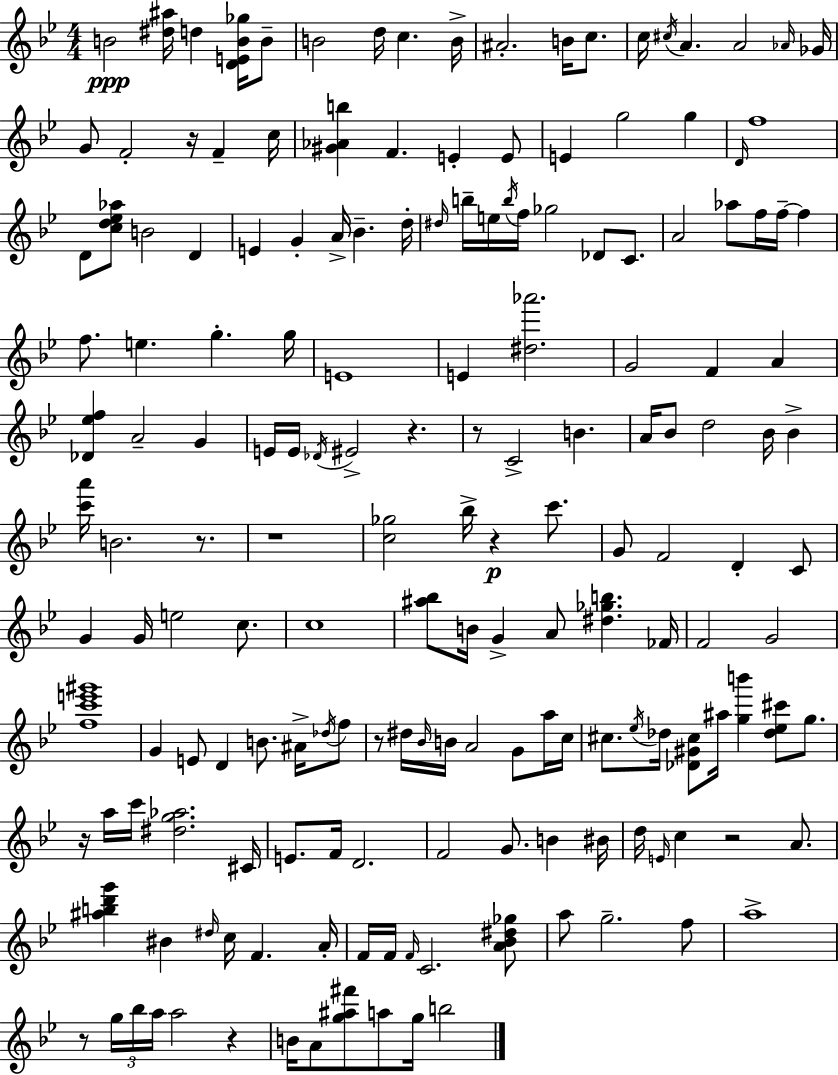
B4/h [D#5,A#5]/s D5/q [D4,E4,B4,Gb5]/s B4/e B4/h D5/s C5/q. B4/s A#4/h. B4/s C5/e. C5/s {C#5/s} A4/q. A4/h {Ab4/s} Gb4/s G4/e F4/h R/s F4/q C5/s [G#4,Ab4,B5]/q F4/q. E4/q E4/e E4/q G5/h G5/q {D4/s} F5/w D4/e [C5,D5,Eb5,Ab5]/e B4/h D4/q E4/q G4/q A4/s Bb4/q. D5/s {D#5/s} B5/s E5/s {B5/s} F5/s Gb5/h Db4/e C4/e. A4/h Ab5/e F5/s F5/s F5/q F5/e. E5/q. G5/q. G5/s E4/w E4/q [D#5,Ab6]/h. G4/h F4/q A4/q [Db4,Eb5,F5]/q A4/h G4/q E4/s E4/s {Db4/s} E#4/h R/q. R/e C4/h B4/q. A4/s Bb4/e D5/h Bb4/s Bb4/q [C6,A6]/s B4/h. R/e. R/w [C5,Gb5]/h Bb5/s R/q C6/e. G4/e F4/h D4/q C4/e G4/q G4/s E5/h C5/e. C5/w [A#5,Bb5]/e B4/s G4/q A4/e [D#5,Gb5,B5]/q. Fb4/s F4/h G4/h [F5,C6,E6,G#6]/w G4/q E4/e D4/q B4/e. A#4/s {Db5/s} F5/e R/e D#5/s {Bb4/s} B4/s A4/h G4/e A5/s C5/s C#5/e. {Eb5/s} Db5/s [Db4,G#4,C#5]/e A#5/s [G5,B6]/q [Db5,Eb5,C#6]/e G5/e. R/s A5/s C6/s [D#5,G5,Ab5]/h. C#4/s E4/e. F4/s D4/h. F4/h G4/e. B4/q B#4/s D5/s {E4/s} C5/q R/h A4/e. [A#5,B5,D6,G6]/q B#4/q {D#5/s} C5/s F4/q. A4/s F4/s F4/s {F4/s} C4/h. [A4,Bb4,D#5,Gb5]/e A5/e G5/h. F5/e A5/w R/e 3(G5/s Bb5/s A5/s) A5/h R/q B4/s A4/e [G5,A#5,F#6]/e A5/e G5/s B5/h